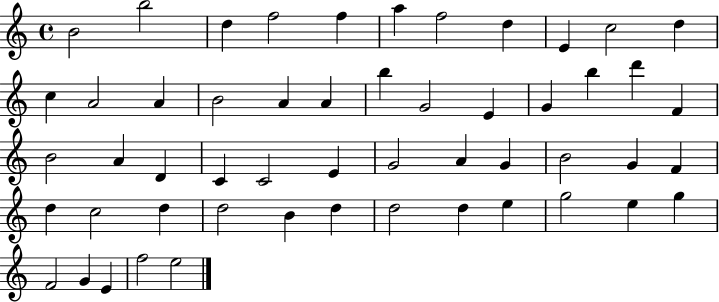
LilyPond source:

{
  \clef treble
  \time 4/4
  \defaultTimeSignature
  \key c \major
  b'2 b''2 | d''4 f''2 f''4 | a''4 f''2 d''4 | e'4 c''2 d''4 | \break c''4 a'2 a'4 | b'2 a'4 a'4 | b''4 g'2 e'4 | g'4 b''4 d'''4 f'4 | \break b'2 a'4 d'4 | c'4 c'2 e'4 | g'2 a'4 g'4 | b'2 g'4 f'4 | \break d''4 c''2 d''4 | d''2 b'4 d''4 | d''2 d''4 e''4 | g''2 e''4 g''4 | \break f'2 g'4 e'4 | f''2 e''2 | \bar "|."
}